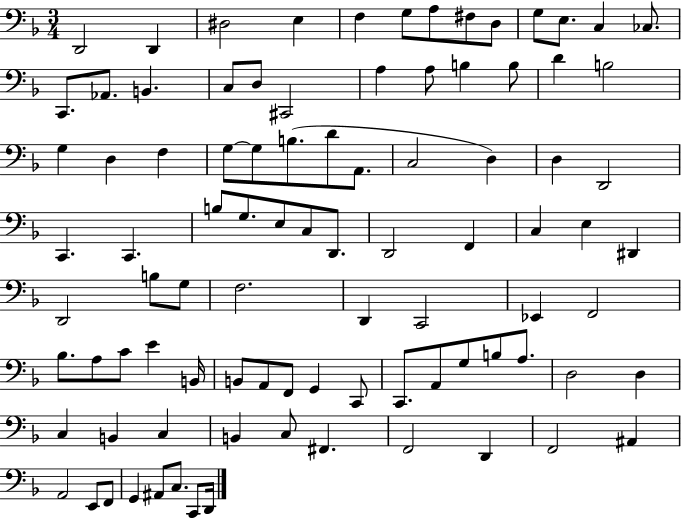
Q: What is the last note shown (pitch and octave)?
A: D2